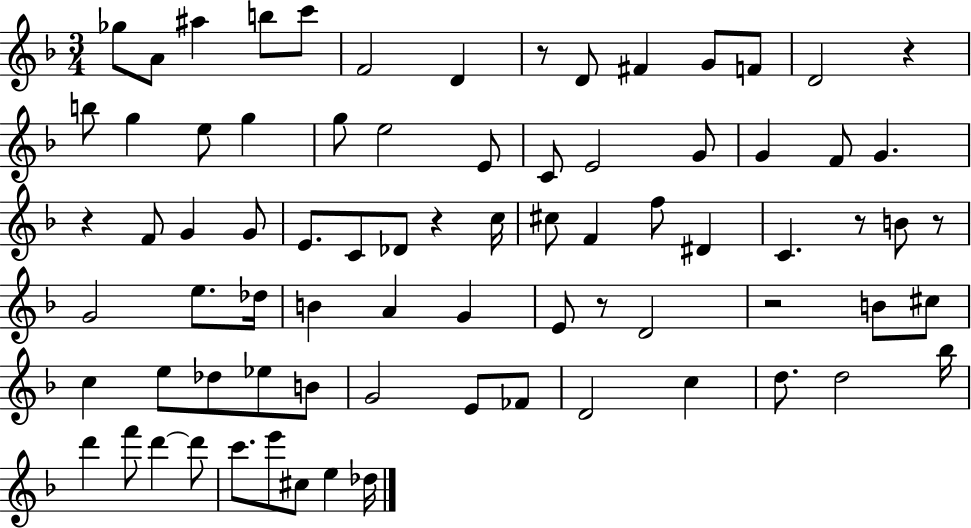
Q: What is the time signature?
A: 3/4